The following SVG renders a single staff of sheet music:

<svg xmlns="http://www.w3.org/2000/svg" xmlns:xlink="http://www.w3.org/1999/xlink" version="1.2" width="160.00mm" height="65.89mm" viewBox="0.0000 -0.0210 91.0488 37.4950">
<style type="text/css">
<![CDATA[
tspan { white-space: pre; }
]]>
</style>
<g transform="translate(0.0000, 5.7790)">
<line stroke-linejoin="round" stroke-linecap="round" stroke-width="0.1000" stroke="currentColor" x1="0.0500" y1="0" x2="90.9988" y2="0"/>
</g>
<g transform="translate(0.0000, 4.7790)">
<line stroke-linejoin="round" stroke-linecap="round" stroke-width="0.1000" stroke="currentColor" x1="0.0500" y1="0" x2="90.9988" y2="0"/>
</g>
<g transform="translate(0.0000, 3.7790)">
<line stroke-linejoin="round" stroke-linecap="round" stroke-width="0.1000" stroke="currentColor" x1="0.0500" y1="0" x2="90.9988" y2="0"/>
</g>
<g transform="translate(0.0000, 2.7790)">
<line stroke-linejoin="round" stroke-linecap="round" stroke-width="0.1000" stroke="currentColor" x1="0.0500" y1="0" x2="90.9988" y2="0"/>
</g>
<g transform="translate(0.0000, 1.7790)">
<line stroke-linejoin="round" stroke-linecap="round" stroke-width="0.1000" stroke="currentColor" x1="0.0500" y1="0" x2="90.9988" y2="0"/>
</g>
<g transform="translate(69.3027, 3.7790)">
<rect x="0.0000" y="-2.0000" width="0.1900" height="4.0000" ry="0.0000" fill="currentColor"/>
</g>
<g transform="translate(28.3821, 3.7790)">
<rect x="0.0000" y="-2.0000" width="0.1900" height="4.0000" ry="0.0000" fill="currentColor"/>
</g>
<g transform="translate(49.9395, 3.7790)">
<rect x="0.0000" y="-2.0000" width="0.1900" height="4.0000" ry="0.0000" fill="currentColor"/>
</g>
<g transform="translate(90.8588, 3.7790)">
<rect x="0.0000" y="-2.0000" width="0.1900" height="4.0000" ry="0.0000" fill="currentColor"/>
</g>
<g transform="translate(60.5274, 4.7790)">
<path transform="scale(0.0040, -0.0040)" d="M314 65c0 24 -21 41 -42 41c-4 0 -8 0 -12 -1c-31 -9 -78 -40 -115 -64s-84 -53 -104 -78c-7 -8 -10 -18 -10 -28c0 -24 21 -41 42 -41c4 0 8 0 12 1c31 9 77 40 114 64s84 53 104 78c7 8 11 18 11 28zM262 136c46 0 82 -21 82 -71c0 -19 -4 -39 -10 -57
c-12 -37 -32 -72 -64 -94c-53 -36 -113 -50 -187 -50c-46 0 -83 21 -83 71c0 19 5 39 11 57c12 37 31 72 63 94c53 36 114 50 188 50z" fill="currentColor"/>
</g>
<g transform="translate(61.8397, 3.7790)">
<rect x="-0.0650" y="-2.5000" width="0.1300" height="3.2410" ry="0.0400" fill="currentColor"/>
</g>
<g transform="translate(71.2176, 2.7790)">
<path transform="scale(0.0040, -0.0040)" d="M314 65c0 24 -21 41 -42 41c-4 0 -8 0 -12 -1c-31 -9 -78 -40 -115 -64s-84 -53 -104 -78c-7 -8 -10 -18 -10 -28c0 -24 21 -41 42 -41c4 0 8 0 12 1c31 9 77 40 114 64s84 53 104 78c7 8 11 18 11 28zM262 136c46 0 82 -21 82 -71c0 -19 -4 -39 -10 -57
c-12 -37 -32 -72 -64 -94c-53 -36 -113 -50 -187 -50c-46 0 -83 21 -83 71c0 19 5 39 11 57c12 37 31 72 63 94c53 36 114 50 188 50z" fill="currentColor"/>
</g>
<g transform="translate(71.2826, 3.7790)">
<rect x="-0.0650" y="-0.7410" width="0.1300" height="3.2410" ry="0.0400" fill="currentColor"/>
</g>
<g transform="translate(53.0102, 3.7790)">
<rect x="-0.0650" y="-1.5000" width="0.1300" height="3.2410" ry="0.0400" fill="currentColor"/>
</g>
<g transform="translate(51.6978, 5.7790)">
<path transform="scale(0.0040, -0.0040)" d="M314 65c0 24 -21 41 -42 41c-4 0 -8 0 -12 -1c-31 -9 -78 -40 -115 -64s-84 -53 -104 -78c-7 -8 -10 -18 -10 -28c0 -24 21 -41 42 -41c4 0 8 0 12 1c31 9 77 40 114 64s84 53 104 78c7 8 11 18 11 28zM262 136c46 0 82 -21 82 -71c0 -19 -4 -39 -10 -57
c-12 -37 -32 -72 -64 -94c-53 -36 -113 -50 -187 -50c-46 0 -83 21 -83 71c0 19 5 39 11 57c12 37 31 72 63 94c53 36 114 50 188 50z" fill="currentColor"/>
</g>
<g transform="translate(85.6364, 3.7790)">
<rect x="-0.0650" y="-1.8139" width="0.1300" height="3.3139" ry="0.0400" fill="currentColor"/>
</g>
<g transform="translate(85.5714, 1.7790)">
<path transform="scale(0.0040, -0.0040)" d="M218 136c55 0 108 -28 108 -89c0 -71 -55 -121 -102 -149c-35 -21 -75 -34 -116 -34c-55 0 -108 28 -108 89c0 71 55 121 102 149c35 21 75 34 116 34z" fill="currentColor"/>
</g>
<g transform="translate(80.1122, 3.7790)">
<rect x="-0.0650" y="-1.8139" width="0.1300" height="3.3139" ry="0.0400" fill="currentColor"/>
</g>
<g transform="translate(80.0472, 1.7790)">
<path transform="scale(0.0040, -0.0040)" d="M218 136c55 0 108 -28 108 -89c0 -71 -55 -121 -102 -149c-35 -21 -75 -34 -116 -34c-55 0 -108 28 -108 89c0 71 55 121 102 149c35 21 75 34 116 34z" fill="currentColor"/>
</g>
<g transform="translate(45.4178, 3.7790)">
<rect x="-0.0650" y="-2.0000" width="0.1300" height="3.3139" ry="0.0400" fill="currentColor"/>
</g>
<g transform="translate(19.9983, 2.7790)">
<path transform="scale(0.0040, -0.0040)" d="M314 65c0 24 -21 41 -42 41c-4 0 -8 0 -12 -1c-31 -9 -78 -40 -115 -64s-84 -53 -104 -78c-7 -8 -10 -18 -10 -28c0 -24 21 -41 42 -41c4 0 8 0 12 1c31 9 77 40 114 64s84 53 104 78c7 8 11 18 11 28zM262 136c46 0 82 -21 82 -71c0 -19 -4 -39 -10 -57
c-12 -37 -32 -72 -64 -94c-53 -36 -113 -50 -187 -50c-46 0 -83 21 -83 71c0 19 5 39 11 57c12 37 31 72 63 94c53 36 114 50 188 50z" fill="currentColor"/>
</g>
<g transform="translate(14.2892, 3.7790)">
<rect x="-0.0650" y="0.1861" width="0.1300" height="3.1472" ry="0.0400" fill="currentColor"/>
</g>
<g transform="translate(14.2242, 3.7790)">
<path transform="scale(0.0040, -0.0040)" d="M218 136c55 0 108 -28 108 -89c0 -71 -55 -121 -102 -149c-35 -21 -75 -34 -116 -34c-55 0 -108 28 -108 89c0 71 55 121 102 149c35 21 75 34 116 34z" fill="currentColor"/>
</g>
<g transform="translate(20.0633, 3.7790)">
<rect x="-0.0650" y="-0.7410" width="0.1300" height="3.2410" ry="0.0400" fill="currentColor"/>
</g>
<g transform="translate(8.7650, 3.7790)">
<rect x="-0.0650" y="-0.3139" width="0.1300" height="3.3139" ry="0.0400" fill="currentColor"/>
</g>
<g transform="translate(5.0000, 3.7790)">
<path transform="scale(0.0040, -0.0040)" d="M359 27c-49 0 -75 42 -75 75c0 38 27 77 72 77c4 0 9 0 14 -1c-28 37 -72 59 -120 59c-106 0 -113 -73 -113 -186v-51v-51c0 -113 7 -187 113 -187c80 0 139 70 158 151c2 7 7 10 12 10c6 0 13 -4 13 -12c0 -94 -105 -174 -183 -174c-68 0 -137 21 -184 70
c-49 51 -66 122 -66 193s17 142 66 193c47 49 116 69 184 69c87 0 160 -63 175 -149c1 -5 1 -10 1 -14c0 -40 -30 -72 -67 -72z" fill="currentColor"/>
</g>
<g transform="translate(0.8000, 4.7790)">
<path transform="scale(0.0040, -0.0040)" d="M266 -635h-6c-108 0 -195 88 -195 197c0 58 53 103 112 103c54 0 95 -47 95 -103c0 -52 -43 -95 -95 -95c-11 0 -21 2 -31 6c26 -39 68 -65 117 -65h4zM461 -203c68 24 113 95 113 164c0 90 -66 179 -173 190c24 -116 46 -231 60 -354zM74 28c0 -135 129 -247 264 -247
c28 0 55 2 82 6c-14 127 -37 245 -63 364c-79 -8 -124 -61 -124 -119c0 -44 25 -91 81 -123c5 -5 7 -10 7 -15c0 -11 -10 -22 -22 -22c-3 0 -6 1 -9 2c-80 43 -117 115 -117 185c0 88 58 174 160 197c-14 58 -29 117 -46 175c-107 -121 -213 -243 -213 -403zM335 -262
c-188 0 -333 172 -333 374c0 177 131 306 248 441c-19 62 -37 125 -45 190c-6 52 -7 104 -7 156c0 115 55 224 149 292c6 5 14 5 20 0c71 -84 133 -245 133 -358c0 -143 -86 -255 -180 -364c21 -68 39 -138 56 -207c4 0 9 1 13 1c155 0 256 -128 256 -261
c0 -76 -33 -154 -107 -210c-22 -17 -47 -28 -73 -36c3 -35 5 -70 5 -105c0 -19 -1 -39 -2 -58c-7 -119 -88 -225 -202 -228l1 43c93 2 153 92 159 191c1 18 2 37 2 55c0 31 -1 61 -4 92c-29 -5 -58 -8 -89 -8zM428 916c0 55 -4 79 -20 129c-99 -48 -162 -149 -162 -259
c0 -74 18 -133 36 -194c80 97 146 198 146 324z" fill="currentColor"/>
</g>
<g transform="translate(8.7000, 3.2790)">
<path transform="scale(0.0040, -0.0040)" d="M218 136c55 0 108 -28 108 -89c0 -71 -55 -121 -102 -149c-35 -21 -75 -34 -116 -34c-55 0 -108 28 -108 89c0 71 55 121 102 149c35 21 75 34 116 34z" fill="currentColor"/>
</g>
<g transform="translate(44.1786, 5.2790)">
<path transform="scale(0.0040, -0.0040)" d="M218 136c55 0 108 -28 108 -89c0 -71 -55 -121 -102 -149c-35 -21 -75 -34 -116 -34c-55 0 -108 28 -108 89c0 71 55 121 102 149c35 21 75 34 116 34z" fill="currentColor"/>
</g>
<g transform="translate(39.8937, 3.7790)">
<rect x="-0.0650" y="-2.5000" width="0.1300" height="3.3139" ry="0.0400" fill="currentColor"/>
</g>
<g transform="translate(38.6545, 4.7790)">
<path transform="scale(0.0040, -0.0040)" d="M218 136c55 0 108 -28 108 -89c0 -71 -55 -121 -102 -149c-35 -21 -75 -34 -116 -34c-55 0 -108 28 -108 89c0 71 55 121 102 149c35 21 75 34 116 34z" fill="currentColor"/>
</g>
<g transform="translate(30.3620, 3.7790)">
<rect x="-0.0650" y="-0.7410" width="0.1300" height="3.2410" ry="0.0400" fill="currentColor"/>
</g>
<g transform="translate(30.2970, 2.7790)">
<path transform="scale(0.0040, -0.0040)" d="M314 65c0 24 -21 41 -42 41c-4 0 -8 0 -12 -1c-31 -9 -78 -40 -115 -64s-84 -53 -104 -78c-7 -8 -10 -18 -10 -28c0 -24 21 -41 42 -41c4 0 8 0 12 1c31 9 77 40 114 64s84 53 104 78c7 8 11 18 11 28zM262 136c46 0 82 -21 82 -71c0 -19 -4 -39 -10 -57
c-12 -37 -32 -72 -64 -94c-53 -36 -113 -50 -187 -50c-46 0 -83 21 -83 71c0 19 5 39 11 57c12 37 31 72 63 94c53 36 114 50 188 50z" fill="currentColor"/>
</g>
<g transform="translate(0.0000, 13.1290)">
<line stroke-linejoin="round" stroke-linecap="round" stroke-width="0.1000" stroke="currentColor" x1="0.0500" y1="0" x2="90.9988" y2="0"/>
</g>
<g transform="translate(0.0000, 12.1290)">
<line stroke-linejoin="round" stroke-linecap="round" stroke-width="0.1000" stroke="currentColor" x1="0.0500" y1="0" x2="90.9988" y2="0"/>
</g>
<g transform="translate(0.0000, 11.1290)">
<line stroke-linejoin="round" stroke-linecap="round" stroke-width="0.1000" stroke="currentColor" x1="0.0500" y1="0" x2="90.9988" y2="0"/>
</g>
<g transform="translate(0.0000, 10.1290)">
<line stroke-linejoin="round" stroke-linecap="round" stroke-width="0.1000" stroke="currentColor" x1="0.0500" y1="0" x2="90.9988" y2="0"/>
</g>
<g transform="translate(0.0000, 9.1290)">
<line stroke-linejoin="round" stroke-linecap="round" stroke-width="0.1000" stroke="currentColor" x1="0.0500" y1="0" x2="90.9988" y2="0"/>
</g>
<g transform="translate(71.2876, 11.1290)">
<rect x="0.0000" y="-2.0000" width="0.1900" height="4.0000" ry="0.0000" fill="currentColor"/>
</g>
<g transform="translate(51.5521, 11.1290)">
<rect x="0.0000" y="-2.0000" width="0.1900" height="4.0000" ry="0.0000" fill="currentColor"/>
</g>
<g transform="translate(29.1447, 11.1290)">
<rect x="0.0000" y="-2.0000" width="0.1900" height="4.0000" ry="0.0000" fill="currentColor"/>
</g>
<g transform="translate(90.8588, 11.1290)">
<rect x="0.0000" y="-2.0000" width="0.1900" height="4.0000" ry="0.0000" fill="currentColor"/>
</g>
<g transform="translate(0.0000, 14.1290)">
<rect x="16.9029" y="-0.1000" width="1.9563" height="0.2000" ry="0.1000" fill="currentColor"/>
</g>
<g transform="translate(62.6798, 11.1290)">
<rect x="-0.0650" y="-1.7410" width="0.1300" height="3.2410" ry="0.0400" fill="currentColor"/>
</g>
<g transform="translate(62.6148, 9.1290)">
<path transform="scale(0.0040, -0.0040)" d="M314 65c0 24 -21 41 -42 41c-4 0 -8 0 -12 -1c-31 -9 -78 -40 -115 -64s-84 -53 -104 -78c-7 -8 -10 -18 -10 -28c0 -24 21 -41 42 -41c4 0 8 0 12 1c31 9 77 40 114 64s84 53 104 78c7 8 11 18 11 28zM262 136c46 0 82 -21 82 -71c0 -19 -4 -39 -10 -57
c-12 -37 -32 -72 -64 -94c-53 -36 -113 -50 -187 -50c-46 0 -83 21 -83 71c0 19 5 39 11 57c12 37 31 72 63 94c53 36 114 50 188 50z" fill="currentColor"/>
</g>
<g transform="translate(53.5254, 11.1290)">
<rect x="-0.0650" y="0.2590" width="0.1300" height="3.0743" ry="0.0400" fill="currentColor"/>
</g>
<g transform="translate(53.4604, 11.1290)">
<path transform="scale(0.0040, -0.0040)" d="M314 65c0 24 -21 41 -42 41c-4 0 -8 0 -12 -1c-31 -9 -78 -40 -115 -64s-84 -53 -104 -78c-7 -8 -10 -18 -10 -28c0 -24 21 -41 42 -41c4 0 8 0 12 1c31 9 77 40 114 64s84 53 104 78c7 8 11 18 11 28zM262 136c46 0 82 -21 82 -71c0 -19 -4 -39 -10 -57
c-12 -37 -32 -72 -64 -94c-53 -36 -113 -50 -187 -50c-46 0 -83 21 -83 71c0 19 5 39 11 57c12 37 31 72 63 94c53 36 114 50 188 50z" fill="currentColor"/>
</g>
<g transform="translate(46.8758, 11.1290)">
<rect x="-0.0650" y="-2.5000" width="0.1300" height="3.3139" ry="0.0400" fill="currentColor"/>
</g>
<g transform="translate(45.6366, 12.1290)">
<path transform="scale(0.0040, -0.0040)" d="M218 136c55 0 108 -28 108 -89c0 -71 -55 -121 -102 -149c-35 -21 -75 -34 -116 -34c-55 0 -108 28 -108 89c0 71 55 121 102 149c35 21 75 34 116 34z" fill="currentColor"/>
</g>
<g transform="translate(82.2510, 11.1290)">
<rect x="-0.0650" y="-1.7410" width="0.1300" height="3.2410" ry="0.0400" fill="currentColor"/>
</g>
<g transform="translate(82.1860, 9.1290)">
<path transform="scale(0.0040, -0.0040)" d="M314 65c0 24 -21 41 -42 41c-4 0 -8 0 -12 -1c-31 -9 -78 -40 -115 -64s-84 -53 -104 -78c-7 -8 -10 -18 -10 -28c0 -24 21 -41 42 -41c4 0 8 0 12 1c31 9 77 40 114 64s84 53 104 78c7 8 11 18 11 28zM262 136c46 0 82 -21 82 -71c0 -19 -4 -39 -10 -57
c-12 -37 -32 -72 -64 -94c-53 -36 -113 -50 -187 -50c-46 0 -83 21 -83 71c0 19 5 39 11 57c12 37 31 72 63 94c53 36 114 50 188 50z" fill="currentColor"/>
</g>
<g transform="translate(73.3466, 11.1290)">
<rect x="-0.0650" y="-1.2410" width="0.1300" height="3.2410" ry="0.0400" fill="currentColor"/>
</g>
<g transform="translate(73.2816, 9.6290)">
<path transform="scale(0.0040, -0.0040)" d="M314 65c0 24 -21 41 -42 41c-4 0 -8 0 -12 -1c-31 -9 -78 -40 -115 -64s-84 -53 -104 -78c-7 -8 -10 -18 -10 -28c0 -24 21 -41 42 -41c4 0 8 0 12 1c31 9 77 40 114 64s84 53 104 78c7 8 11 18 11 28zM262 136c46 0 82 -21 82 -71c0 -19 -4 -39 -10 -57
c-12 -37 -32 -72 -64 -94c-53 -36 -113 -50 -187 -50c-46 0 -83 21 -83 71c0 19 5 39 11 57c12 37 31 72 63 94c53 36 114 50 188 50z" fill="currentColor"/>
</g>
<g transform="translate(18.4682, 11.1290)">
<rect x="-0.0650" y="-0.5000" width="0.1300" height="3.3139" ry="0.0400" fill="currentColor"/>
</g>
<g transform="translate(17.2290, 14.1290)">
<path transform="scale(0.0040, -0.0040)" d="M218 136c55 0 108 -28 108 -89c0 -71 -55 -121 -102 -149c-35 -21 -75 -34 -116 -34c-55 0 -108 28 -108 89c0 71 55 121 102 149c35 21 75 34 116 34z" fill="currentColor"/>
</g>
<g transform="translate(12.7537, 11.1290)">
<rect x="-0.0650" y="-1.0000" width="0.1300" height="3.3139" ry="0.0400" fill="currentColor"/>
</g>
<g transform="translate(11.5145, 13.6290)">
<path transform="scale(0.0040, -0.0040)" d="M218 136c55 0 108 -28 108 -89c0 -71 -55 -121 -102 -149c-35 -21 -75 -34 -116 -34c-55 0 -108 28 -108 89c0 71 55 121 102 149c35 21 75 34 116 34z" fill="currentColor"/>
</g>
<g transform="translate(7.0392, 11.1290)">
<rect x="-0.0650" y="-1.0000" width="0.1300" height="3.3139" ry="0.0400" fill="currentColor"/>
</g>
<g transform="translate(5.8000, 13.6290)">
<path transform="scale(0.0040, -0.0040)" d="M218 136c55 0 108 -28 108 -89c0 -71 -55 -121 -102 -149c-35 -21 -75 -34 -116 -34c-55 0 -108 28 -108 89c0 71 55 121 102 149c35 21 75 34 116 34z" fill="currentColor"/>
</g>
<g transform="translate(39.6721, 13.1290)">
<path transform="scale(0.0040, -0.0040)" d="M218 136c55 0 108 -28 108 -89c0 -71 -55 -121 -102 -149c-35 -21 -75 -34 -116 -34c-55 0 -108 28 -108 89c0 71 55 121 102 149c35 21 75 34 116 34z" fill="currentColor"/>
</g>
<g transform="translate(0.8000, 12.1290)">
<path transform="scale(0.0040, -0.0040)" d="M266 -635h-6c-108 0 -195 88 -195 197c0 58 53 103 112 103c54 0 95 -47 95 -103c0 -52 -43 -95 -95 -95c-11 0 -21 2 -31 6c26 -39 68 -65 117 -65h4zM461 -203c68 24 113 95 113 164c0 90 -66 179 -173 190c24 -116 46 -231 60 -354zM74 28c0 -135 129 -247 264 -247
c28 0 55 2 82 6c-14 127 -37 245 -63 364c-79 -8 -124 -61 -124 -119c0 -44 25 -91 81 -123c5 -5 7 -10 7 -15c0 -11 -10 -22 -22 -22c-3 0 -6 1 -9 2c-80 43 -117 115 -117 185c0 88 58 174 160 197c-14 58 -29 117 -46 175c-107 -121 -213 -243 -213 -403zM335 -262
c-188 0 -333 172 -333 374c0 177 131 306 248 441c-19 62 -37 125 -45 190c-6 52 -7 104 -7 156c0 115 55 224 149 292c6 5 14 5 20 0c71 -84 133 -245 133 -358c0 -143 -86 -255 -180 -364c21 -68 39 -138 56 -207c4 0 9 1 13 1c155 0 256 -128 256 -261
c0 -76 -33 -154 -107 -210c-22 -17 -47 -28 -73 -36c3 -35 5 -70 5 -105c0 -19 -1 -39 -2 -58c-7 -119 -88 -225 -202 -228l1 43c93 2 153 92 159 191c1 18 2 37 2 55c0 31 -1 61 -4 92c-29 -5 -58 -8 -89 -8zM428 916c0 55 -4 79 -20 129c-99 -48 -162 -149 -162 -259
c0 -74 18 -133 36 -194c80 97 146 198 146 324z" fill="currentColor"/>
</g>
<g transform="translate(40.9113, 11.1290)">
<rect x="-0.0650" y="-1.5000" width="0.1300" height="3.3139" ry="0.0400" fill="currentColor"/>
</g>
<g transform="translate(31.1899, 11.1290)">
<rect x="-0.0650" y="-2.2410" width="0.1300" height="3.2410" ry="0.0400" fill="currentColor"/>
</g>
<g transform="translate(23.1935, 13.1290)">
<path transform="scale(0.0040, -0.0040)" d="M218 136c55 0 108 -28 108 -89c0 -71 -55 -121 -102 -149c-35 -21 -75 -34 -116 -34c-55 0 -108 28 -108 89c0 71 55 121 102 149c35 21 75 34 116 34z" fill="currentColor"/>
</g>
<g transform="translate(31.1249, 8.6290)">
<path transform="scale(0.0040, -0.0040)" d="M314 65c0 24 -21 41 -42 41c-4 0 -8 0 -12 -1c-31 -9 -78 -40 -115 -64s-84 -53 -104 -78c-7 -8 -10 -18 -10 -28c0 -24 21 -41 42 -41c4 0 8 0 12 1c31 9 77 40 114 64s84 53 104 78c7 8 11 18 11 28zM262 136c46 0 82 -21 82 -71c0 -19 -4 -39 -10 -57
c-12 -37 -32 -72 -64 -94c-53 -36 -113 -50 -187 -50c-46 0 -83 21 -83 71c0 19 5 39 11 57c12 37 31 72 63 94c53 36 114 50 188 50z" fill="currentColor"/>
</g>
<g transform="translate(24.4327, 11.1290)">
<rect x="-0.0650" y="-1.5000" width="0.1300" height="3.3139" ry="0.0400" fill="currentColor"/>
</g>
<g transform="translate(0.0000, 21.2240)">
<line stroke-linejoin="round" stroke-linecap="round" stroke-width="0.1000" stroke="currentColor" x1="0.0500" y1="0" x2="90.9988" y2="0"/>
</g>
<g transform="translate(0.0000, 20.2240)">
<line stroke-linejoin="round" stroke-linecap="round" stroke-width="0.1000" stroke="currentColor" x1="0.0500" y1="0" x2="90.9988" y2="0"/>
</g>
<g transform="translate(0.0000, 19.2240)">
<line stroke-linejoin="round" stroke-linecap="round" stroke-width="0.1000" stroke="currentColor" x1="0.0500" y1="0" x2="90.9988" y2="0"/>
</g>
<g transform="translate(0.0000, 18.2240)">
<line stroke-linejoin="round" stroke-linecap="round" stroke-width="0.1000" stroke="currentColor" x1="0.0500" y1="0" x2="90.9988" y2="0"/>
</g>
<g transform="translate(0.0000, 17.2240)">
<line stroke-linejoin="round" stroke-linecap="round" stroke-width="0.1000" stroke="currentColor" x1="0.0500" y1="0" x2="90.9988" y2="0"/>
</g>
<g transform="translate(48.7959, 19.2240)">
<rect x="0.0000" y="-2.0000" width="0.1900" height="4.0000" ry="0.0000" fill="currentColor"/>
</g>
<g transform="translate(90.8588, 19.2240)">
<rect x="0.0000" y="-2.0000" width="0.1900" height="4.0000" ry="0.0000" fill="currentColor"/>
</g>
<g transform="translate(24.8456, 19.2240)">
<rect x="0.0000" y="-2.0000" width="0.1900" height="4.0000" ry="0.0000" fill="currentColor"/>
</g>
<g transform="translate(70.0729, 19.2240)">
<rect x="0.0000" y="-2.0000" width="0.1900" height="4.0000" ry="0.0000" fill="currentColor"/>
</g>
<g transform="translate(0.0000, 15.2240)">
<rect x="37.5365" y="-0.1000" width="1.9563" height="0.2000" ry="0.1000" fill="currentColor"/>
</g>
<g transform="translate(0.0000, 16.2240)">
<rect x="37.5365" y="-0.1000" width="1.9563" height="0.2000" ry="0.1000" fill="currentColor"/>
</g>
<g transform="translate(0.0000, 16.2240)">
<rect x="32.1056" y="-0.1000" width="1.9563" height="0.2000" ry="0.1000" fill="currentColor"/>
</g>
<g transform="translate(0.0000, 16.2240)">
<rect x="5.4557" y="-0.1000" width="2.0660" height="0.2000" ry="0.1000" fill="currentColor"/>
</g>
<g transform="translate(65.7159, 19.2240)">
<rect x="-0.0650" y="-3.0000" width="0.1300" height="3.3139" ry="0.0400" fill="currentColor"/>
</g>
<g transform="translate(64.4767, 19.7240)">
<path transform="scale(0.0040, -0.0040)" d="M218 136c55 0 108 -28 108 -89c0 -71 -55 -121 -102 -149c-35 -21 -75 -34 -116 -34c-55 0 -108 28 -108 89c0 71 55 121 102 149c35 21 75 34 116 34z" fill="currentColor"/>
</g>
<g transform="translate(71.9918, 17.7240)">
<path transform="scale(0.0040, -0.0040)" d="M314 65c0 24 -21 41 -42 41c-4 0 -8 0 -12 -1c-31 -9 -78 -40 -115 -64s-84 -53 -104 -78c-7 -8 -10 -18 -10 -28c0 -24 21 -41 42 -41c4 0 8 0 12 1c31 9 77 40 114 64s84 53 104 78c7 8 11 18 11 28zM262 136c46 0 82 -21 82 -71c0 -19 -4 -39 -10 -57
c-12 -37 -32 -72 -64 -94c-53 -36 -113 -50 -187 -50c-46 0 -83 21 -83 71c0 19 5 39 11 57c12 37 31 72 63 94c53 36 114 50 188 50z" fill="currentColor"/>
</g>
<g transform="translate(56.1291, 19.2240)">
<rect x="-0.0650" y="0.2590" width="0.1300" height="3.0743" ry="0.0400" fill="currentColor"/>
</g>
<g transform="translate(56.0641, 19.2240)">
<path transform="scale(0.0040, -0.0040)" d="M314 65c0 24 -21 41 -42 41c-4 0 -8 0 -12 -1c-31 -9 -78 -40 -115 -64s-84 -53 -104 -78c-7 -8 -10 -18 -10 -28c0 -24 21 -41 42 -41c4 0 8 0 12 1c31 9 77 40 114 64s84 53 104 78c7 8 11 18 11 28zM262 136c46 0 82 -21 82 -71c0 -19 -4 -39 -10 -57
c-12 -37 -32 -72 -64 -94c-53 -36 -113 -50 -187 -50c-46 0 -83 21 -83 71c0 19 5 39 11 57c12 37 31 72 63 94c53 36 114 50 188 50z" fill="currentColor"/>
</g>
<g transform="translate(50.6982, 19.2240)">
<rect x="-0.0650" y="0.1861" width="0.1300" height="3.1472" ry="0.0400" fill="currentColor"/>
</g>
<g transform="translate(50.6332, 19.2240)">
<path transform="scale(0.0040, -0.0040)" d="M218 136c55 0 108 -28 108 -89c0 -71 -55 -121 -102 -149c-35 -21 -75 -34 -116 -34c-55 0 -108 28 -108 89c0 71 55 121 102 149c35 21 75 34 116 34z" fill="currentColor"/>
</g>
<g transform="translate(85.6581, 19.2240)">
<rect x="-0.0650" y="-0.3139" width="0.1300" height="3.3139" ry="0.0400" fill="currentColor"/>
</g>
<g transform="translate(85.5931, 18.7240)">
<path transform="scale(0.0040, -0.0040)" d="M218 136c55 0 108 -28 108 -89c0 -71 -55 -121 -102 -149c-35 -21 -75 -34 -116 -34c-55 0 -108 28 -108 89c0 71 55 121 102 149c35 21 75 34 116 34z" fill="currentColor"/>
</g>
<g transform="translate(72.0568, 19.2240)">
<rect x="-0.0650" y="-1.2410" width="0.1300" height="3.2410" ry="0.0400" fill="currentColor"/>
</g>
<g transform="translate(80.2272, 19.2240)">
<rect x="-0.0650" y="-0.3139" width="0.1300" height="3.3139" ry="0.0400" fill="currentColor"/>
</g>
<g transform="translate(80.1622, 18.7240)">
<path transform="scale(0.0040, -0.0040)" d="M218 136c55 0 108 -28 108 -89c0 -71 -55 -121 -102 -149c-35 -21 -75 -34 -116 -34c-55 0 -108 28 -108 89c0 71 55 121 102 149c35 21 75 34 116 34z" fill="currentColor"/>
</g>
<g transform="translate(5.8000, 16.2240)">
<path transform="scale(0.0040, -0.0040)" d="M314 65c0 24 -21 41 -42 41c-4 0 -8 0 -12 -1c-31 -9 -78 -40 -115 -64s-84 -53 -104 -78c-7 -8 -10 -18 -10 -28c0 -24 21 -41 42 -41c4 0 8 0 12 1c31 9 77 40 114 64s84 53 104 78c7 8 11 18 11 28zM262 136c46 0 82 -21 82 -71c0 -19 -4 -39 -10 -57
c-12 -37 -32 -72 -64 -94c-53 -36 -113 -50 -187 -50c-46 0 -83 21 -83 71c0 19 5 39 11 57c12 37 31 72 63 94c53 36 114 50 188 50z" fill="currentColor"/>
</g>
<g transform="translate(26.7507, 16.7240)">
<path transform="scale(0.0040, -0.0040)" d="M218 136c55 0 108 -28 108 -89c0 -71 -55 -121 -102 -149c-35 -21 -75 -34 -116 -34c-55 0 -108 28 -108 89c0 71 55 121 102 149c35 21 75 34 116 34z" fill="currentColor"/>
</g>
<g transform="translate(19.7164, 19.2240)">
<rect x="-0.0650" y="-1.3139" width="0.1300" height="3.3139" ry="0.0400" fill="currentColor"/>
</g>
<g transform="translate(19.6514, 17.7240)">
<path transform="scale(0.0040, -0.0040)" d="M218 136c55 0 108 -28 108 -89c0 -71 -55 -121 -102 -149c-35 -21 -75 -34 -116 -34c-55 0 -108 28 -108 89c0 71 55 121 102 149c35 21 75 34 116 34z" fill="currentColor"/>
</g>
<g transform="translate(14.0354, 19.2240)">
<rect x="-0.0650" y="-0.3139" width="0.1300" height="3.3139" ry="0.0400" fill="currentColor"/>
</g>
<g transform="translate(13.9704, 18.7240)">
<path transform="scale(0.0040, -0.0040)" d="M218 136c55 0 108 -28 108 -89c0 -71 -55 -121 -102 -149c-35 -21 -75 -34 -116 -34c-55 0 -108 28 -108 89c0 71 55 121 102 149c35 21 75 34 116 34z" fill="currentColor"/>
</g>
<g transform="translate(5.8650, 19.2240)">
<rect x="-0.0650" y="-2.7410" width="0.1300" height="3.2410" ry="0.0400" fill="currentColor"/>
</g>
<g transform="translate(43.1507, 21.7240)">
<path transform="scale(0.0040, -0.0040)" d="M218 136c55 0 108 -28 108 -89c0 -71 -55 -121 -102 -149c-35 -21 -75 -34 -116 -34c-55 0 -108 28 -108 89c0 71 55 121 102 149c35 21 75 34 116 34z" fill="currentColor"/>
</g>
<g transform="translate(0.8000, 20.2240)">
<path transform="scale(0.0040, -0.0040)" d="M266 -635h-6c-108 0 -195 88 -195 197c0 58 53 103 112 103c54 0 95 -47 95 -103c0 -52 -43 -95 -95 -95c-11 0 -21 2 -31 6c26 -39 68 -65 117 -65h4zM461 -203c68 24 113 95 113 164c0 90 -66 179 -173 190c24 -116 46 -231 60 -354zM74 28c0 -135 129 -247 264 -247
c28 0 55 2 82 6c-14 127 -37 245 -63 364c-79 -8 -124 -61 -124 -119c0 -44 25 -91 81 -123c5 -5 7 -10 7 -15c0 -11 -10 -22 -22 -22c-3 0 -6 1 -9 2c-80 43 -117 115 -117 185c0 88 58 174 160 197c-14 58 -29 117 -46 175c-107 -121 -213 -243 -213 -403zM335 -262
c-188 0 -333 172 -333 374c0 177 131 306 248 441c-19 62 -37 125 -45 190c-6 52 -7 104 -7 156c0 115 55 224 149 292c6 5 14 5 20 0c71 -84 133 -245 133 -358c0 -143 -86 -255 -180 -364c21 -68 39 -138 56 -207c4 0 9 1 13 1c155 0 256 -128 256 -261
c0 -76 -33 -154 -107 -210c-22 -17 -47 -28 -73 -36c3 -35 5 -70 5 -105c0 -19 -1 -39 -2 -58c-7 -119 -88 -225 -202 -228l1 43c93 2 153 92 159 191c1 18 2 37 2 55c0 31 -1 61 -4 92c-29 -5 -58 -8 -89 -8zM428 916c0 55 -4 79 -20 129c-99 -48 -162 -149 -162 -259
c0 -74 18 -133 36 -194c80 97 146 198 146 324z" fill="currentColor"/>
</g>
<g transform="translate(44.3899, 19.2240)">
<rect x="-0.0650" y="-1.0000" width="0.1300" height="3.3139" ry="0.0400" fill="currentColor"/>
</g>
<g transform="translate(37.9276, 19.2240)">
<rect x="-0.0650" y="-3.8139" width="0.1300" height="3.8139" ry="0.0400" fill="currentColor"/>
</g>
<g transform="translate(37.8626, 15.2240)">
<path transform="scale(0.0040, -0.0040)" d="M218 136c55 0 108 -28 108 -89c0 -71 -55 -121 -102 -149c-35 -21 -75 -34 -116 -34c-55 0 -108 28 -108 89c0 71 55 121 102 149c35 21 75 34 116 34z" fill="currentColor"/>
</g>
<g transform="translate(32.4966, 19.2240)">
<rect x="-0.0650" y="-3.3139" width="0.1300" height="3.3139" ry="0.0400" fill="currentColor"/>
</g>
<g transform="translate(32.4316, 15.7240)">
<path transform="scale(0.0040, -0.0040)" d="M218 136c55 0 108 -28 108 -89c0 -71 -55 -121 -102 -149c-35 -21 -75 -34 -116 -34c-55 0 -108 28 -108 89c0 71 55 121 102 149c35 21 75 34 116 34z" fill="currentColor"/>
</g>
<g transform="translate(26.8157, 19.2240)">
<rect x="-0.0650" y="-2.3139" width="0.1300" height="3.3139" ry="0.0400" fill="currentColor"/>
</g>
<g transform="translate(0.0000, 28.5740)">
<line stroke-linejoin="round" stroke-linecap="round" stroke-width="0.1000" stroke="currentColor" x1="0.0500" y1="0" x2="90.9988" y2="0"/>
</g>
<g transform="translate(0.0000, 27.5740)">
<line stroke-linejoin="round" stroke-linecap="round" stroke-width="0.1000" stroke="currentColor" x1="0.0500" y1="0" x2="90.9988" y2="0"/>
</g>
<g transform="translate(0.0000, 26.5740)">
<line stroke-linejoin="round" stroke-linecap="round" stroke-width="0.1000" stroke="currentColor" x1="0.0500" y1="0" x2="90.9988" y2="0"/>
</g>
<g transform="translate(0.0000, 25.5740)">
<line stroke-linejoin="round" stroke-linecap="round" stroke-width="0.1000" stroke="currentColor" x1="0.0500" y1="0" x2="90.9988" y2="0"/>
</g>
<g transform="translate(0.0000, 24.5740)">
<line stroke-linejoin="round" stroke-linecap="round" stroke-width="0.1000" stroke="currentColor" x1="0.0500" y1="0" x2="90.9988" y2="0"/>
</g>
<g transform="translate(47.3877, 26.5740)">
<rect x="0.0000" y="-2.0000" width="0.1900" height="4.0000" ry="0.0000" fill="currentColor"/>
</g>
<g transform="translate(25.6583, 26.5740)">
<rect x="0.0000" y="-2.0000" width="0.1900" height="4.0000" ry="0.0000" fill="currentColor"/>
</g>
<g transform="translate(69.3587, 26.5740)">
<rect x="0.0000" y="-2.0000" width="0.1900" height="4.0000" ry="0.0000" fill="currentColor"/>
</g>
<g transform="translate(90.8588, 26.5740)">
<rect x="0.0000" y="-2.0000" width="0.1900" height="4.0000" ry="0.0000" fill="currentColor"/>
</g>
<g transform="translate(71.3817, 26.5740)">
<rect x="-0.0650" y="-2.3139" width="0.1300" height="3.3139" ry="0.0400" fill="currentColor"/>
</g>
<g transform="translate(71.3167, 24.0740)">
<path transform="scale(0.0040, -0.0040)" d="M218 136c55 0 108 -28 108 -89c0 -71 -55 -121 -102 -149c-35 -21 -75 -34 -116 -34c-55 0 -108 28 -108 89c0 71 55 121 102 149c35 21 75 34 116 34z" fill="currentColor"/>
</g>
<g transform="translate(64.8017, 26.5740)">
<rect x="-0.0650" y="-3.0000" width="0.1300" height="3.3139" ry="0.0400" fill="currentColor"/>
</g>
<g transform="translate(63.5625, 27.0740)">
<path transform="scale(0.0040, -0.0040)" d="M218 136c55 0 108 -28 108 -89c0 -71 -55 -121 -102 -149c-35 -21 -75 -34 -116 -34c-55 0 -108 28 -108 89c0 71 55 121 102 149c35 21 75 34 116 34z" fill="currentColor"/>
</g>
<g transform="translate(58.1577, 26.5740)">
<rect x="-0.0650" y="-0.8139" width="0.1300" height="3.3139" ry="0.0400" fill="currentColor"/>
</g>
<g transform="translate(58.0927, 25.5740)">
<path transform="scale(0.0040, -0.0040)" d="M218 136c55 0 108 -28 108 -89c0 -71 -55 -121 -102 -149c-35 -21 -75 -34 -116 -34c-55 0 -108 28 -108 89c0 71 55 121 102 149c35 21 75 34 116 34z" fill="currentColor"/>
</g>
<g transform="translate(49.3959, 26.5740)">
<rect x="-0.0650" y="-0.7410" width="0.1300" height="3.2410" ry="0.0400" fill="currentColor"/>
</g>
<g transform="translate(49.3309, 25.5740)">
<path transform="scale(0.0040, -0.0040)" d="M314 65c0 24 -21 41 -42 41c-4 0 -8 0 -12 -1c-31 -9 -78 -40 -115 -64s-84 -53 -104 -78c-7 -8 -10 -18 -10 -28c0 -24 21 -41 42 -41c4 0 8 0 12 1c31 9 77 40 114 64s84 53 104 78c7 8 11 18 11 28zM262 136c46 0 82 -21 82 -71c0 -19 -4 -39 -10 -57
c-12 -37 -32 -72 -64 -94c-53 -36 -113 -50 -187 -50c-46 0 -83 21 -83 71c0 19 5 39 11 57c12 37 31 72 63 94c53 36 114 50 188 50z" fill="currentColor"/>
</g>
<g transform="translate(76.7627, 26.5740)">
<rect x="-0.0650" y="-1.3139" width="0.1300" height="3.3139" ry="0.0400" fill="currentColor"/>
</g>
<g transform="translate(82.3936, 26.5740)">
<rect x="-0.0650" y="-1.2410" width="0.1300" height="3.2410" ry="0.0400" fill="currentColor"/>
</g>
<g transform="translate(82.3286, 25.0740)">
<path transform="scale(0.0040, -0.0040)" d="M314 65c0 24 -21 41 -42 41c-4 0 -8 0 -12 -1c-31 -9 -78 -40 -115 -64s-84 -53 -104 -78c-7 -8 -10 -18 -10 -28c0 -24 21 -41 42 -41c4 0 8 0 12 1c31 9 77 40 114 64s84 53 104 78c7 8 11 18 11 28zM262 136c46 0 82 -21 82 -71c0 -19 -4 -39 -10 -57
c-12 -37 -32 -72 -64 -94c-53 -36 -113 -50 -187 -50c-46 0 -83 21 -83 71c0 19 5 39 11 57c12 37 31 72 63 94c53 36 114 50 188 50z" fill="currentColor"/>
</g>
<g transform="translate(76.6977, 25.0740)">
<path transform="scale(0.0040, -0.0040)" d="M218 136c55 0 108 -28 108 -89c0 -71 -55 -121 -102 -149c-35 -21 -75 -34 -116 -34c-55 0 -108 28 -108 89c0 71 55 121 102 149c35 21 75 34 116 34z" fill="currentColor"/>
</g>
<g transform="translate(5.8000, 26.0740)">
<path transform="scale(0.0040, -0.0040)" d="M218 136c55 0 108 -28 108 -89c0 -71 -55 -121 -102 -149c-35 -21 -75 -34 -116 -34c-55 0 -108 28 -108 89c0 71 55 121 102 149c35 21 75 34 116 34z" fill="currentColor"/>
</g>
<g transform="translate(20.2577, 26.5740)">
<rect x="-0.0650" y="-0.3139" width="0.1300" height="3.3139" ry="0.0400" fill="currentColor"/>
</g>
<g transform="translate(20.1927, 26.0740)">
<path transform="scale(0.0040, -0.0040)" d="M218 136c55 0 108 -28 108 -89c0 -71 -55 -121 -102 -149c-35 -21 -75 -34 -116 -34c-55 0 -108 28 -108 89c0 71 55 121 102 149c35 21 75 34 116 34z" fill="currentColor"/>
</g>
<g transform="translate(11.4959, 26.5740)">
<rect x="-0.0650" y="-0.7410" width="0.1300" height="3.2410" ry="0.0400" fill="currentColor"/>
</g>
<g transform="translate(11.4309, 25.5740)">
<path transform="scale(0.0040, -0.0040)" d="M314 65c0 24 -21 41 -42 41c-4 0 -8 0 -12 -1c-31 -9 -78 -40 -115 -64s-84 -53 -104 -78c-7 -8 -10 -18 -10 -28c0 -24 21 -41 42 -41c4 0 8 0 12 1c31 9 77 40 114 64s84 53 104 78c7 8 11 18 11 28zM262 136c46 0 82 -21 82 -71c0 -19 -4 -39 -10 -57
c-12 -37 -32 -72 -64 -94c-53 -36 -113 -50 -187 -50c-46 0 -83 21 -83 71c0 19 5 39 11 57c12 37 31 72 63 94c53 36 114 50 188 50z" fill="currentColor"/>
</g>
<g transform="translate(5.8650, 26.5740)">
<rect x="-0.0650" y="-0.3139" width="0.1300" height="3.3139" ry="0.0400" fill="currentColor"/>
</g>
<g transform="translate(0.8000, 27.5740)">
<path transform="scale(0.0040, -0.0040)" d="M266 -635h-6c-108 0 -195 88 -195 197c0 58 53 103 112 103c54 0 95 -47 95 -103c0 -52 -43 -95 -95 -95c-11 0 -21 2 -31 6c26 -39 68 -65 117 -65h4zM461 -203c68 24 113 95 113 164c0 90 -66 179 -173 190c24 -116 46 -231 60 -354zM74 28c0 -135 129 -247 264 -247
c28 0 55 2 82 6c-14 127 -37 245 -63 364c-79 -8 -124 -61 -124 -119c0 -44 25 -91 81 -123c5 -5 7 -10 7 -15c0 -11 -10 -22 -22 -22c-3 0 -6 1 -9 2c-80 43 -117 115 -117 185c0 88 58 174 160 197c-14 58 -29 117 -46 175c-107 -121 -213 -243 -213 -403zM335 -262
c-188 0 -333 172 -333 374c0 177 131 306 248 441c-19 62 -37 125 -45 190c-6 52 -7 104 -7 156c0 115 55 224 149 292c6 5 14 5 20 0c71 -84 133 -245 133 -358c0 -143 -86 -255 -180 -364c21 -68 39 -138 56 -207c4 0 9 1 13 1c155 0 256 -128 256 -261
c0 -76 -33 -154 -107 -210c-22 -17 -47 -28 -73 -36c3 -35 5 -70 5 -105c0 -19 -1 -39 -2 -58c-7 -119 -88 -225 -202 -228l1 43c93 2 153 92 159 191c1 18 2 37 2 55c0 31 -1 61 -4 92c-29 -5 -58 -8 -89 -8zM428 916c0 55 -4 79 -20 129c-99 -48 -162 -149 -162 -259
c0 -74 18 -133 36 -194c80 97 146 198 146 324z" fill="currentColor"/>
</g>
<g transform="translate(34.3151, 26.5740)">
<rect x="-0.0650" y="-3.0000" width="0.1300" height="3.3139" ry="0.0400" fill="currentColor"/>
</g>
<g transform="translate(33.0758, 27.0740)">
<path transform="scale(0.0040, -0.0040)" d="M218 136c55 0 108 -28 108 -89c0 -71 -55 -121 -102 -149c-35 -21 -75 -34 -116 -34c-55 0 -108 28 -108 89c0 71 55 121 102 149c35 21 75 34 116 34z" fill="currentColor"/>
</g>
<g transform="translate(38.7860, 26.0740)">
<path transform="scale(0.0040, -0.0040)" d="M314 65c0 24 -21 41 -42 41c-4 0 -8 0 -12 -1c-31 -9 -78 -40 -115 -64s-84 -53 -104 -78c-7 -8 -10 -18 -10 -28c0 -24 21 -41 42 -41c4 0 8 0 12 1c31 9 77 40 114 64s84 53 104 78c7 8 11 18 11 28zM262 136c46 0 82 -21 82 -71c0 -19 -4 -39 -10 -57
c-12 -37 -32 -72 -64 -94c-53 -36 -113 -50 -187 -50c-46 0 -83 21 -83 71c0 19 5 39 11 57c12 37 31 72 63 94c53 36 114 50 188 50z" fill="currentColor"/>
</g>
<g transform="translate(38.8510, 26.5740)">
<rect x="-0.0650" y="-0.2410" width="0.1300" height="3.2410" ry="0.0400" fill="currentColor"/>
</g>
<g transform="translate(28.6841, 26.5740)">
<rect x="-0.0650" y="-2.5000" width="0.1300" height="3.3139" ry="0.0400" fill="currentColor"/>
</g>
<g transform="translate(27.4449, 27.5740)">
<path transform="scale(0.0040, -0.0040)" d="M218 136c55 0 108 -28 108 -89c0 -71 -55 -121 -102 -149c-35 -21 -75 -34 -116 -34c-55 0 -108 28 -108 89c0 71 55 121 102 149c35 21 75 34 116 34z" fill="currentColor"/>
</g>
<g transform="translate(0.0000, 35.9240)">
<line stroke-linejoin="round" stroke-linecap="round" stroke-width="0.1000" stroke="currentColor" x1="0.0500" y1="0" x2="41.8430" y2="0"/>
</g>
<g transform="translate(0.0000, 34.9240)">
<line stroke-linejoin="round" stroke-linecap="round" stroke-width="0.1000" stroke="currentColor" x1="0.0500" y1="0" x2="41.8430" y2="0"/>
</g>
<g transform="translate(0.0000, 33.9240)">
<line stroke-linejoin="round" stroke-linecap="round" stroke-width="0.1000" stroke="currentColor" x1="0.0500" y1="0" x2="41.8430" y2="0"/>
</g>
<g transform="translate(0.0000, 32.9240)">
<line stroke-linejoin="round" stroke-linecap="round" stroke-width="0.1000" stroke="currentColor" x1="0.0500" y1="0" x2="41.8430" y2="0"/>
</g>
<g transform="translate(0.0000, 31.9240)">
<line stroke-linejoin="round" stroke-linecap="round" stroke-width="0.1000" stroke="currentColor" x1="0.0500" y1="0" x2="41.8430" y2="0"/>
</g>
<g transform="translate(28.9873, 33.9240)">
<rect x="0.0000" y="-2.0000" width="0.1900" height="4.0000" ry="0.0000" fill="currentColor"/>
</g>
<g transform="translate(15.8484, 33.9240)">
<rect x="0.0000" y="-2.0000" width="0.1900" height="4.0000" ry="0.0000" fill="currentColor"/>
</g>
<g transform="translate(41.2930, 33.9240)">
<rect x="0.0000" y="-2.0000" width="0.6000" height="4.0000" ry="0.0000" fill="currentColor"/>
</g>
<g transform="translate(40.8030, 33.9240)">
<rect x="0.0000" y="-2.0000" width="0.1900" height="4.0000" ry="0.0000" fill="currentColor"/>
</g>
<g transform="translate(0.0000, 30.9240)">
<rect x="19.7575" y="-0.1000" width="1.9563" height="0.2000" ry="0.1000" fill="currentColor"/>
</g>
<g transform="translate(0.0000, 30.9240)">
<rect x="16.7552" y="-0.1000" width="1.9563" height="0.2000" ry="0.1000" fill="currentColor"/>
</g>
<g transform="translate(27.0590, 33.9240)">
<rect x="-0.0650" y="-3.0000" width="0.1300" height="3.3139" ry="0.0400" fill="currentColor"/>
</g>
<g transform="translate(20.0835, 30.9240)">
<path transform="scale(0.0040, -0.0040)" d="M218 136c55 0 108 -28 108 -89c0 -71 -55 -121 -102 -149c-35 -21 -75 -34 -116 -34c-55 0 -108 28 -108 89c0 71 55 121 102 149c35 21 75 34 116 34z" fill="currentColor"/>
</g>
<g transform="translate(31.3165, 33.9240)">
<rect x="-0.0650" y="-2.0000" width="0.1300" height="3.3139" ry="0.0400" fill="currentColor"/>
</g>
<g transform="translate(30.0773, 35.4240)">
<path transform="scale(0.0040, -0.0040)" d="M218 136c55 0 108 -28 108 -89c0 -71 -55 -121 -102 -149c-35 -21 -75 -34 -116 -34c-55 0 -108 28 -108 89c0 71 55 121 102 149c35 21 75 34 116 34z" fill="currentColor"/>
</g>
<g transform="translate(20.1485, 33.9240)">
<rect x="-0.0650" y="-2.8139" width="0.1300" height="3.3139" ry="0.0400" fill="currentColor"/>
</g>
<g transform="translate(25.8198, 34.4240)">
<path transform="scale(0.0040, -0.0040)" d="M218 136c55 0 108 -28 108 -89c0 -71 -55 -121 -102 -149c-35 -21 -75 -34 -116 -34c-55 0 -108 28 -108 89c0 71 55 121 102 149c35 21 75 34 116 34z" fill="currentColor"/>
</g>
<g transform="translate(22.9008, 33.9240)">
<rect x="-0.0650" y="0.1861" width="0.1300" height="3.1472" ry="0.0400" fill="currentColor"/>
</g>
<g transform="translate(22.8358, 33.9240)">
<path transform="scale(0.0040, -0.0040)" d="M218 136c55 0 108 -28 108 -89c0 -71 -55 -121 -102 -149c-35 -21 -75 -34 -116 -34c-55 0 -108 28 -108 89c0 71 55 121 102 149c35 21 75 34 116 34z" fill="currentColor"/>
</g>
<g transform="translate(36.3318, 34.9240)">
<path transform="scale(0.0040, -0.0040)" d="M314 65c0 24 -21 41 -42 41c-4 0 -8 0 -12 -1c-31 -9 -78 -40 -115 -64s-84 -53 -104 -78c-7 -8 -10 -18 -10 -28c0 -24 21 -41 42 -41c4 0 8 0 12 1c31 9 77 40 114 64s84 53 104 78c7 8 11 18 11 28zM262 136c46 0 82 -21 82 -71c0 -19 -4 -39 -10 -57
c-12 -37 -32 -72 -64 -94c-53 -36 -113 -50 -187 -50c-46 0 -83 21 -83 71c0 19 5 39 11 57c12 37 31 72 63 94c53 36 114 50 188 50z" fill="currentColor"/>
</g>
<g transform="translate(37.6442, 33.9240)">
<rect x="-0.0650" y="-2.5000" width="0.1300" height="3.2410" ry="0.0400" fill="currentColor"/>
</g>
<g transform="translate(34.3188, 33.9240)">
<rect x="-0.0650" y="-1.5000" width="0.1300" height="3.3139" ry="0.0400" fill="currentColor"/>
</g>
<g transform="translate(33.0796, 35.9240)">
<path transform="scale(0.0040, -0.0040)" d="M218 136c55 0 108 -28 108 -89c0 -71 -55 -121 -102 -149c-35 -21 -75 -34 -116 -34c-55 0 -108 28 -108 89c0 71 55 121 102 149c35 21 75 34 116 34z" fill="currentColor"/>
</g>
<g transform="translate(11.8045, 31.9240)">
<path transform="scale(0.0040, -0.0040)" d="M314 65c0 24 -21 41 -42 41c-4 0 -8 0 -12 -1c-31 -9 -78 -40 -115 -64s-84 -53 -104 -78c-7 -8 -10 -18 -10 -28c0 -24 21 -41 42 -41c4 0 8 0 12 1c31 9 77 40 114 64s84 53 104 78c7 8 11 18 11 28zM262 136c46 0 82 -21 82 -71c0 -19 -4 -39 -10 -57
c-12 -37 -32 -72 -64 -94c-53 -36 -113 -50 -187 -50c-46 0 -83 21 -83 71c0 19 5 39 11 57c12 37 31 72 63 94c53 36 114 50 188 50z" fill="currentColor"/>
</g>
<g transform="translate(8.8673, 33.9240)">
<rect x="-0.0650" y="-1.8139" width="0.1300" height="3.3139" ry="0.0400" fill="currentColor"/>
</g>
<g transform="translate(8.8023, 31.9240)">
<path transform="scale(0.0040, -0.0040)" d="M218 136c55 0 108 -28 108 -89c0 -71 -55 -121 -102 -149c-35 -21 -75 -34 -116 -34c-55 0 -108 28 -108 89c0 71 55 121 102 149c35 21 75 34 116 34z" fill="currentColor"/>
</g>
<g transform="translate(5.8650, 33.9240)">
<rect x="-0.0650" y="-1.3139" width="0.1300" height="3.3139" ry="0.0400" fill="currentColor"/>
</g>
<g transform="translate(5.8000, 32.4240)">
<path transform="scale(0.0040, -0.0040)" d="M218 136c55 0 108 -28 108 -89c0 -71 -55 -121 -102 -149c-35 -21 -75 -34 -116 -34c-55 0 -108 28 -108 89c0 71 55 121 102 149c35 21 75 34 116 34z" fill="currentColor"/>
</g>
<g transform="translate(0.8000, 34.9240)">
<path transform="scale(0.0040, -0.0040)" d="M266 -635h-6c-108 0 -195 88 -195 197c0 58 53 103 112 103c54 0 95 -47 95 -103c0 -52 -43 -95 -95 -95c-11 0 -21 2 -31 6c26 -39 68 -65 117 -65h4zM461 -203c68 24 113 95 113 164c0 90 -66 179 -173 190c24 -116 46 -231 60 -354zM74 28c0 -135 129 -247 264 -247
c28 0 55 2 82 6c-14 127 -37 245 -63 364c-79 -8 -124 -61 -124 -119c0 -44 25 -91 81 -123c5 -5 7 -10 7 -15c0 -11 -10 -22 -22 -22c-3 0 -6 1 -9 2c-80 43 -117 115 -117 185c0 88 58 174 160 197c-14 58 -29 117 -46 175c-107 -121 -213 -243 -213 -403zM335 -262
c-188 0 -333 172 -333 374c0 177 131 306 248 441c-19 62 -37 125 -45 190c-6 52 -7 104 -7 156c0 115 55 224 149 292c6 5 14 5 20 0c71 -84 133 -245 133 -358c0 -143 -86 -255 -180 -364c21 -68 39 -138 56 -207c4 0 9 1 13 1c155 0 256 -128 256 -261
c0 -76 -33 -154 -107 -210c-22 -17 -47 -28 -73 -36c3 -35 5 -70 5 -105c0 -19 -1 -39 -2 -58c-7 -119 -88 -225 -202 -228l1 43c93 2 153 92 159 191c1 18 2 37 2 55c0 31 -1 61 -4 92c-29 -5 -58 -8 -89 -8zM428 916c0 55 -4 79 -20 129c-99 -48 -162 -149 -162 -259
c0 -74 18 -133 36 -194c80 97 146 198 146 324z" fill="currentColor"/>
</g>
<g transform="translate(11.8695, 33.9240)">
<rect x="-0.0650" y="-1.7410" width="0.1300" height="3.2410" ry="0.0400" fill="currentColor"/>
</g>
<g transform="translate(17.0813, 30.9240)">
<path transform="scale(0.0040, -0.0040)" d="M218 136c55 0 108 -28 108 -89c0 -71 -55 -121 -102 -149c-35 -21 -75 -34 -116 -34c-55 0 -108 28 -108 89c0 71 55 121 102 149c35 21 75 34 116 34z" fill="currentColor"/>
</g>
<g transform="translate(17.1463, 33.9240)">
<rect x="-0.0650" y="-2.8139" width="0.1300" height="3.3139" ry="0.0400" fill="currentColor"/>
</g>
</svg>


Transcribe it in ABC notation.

X:1
T:
M:C
L:1/8
K:C
c2 B2 d4 | d4 G2 F2 | E4 G4 | d4 f2 f2 |
D2 D2 C2 E2 | g4 E2 G2 | B4 f4 | e4 f4 |
a4 c2 e2 | g2 b2 c'2 D2 | B2 B4 A2 | e4 c2 c2 |
c2 d4 c2 | G2 A2 c4 | d4 d2 A2 | g2 e2 e4 |
e2 f2 f4 | a2 a2 B2 A2 | F2 E2 G4 |]